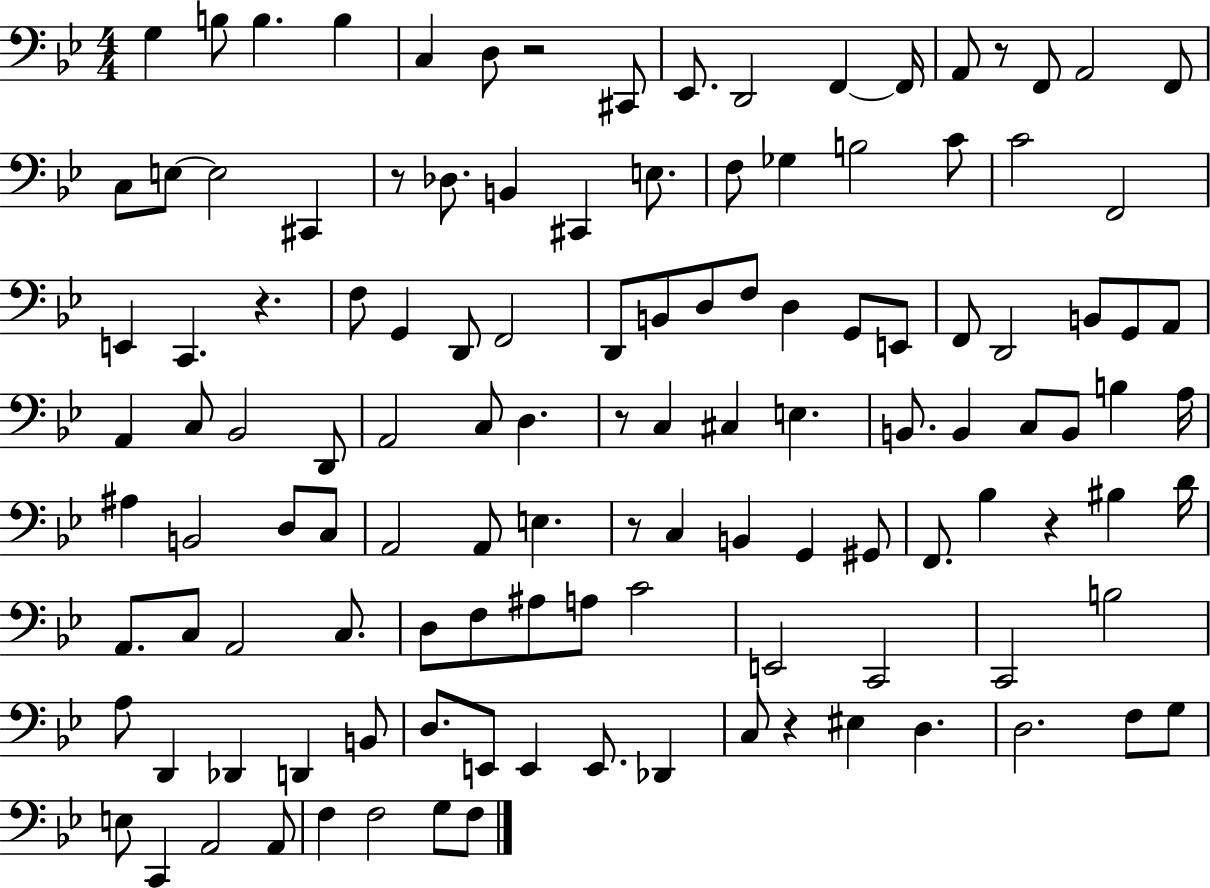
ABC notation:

X:1
T:
M:4/4
L:1/8
K:Bb clef=bass
G,2 =B, =B,3 =B,2 | C,2 D, z4 ^C,, | E,,3/2 D,,4 F,,2- F,,/2 | A,, z F,, A,,4 F,, |
C, =E,- =E,4 ^C,,2 | z _D,3/2 =B,,2 ^C,,2 =E,3/2 | F, _G,2 =B,4 C | C4 F,,4 |
=E,,2 C,,3 z3 | F, G,,2 D,, F,,4 | D,, =B,, D, F, D,2 G,, =E,, | F,, D,,4 =B,, G,, A,, |
A,,2 C, B,,4 D,, | A,,4 C, D,3 | z C,2 ^C,2 =E,3 | =B,,3/2 =B,,2 C, =B,, =B,2 A,/2 |
^A,2 =B,,4 D, C, | A,,4 A,, =E,3 | z C,2 =B,,2 G,,2 ^G,, | F,,3/2 B,2 z2 ^B,2 D/2 |
A,,3/2 C, A,,4 C,3/2 | D, F, ^A, =A, C4 | =E,,4 C,,4 | C,,4 =B,4 |
A, D,,2 _D,,2 =D,,2 =B,, | D,3/2 =E,, =E,,2 =E,,3/2 _D,,2 | C, z2 ^E,2 D,3 | D,6 F, G, |
=E, C,,2 A,,4 A,, | F,2 F,4 G, F, |]